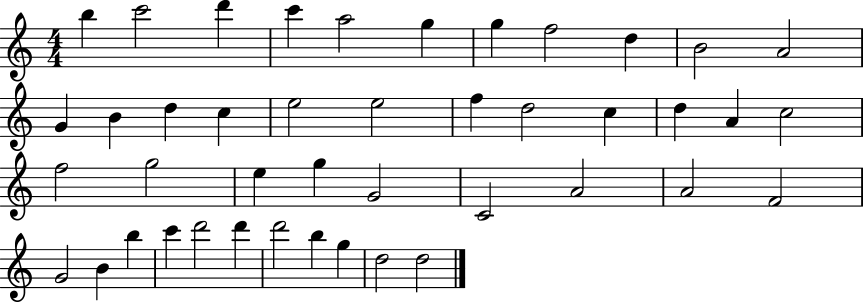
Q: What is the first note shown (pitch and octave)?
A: B5